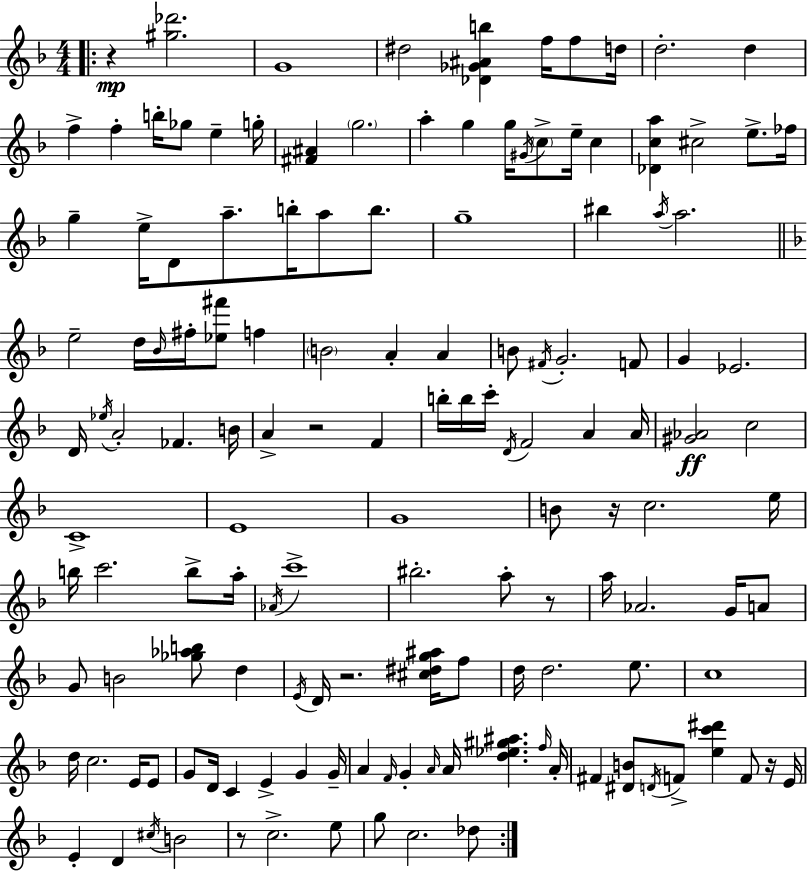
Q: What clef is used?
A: treble